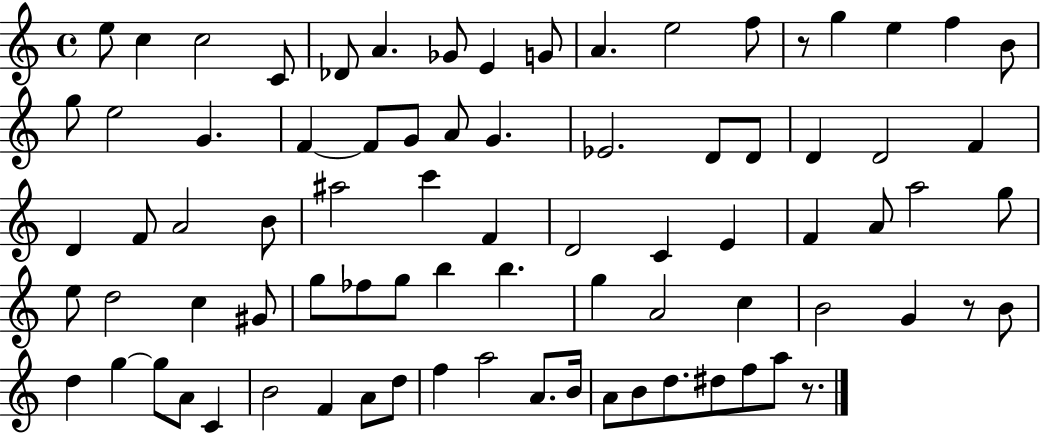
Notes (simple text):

E5/e C5/q C5/h C4/e Db4/e A4/q. Gb4/e E4/q G4/e A4/q. E5/h F5/e R/e G5/q E5/q F5/q B4/e G5/e E5/h G4/q. F4/q F4/e G4/e A4/e G4/q. Eb4/h. D4/e D4/e D4/q D4/h F4/q D4/q F4/e A4/h B4/e A#5/h C6/q F4/q D4/h C4/q E4/q F4/q A4/e A5/h G5/e E5/e D5/h C5/q G#4/e G5/e Fb5/e G5/e B5/q B5/q. G5/q A4/h C5/q B4/h G4/q R/e B4/e D5/q G5/q G5/e A4/e C4/q B4/h F4/q A4/e D5/e F5/q A5/h A4/e. B4/s A4/e B4/e D5/e. D#5/e F5/e A5/e R/e.